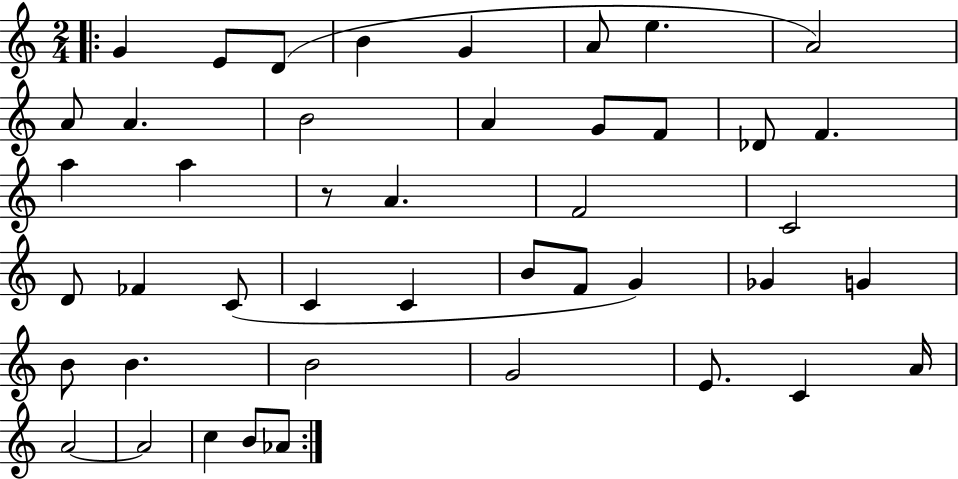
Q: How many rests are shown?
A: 1